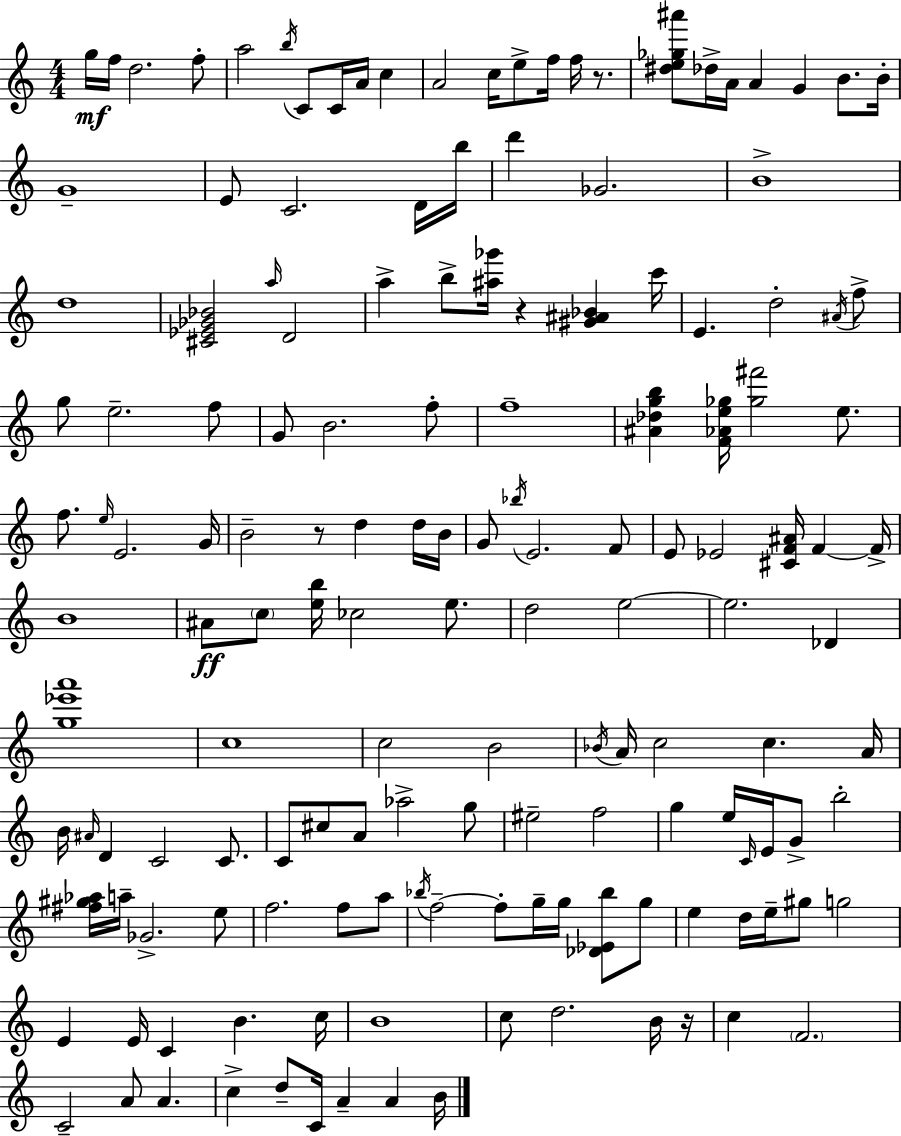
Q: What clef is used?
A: treble